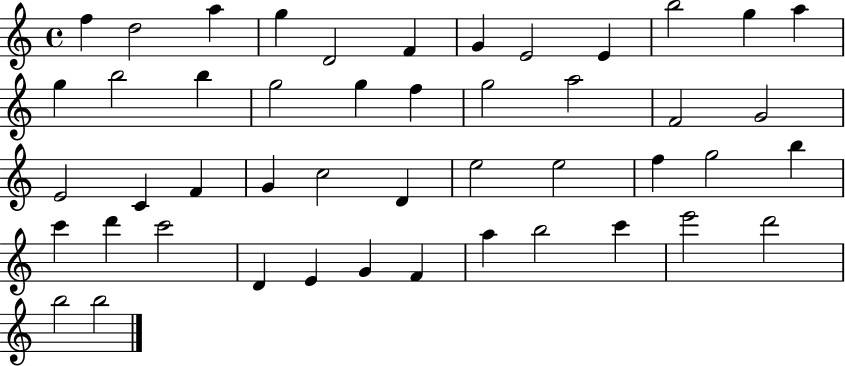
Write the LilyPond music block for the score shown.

{
  \clef treble
  \time 4/4
  \defaultTimeSignature
  \key c \major
  f''4 d''2 a''4 | g''4 d'2 f'4 | g'4 e'2 e'4 | b''2 g''4 a''4 | \break g''4 b''2 b''4 | g''2 g''4 f''4 | g''2 a''2 | f'2 g'2 | \break e'2 c'4 f'4 | g'4 c''2 d'4 | e''2 e''2 | f''4 g''2 b''4 | \break c'''4 d'''4 c'''2 | d'4 e'4 g'4 f'4 | a''4 b''2 c'''4 | e'''2 d'''2 | \break b''2 b''2 | \bar "|."
}